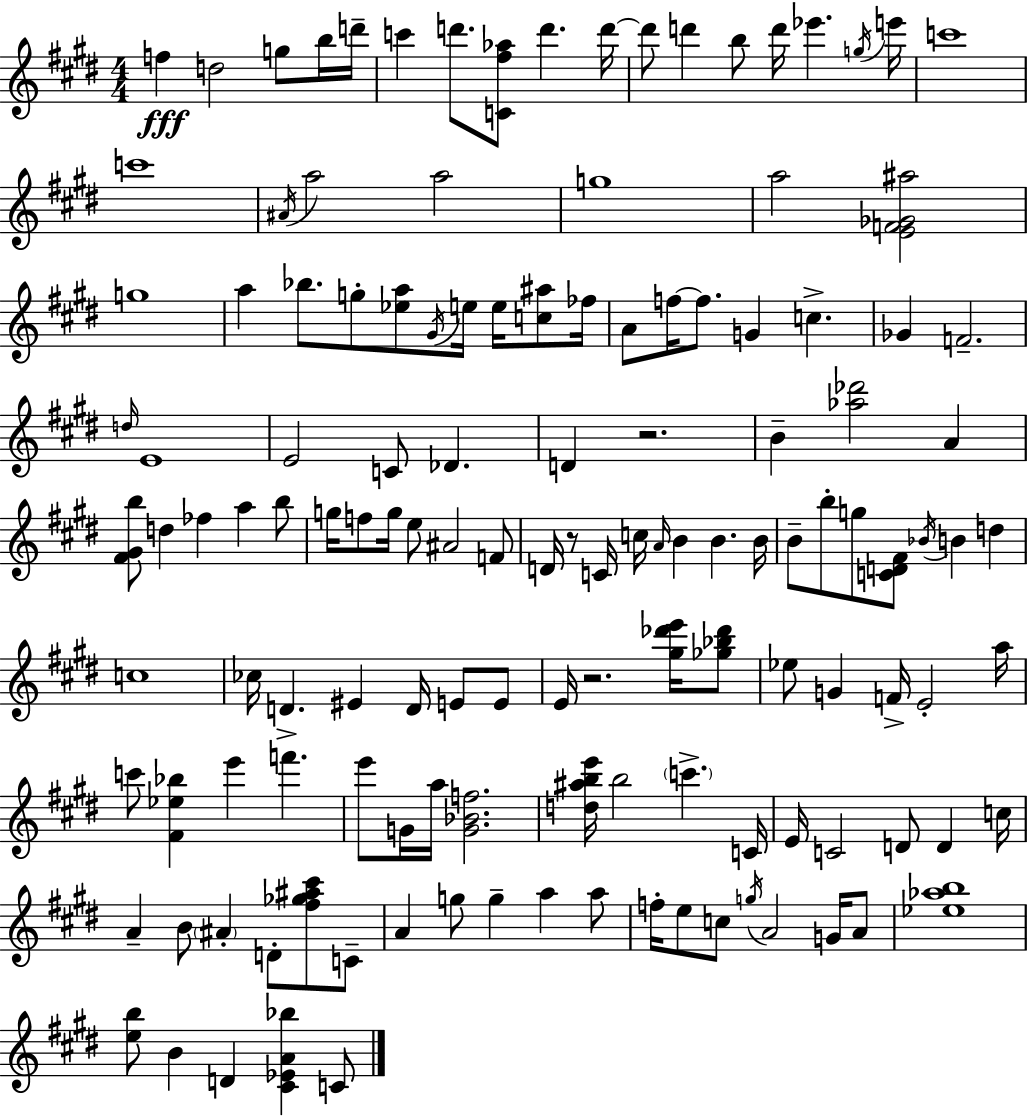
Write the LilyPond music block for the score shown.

{
  \clef treble
  \numericTimeSignature
  \time 4/4
  \key e \major
  f''4\fff d''2 g''8 b''16 d'''16-- | c'''4 d'''8. <c' fis'' aes''>8 d'''4. d'''16~ | d'''8 d'''4 b''8 d'''16 ees'''4. \acciaccatura { g''16 } e'''16 | c'''1 | \break c'''1 | \acciaccatura { ais'16 } a''2 a''2 | g''1 | a''2 <e' f' ges' ais''>2 | \break g''1 | a''4 bes''8. g''8-. <ees'' a''>8 \acciaccatura { gis'16 } e''16 e''16 <c'' ais''>8 fes''16 | a'8 f''16~ f''8. g'4 c''4.-> | ges'4 f'2.-- | \break \grace { d''16 } e'1 | e'2 c'8 des'4. | d'4 r2. | b'4-- <aes'' des'''>2 a'4 | \break <fis' gis' b''>8 d''4 fes''4 a''4 b''8 | g''16 f''8 g''16 e''8 ais'2 f'8 | d'16 r8 c'16 c''16 \grace { a'16 } b'4 b'4. b'16 | b'8-- b''8-. g''8 <c' d' fis'>8 \acciaccatura { bes'16 } b'4 d''4 | \break c''1 | ces''16 d'4.-> eis'4 d'16 e'8 e'8 | e'16 r2. <gis'' des''' e'''>16 <ges'' bes'' des'''>8 | ees''8 g'4 f'16-> e'2-. a''16 | \break c'''8 <fis' ees'' bes''>4 e'''4 f'''4. | e'''8 g'16 a''16 <g' bes' f''>2. | <d'' ais'' b'' e'''>16 b''2 \parenthesize c'''4.-> c'16 | e'16 c'2 d'8 d'4 c''16 | \break a'4-- b'8 \parenthesize ais'4-. d'8-. <fis'' ges'' ais'' cis'''>8 c'8-- | a'4 g''8 g''4-- a''4 a''8 | f''16-. e''8 c''8 \acciaccatura { g''16 } a'2 g'16 a'8 | <ees'' aes'' b''>1 | \break <e'' b''>8 b'4 d'4 <cis' ees' a' bes''>4 c'8 | \bar "|."
}